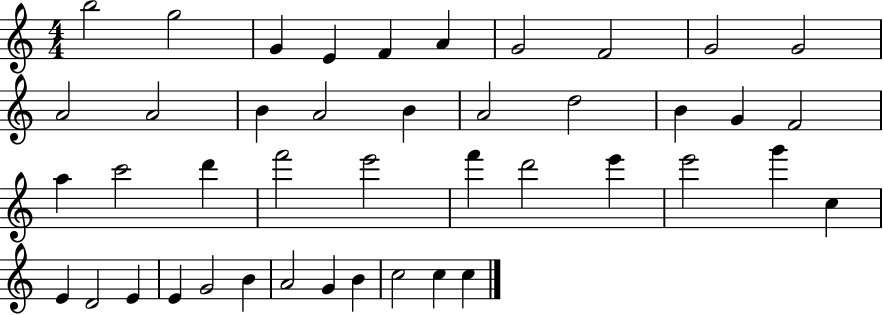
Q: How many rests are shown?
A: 0